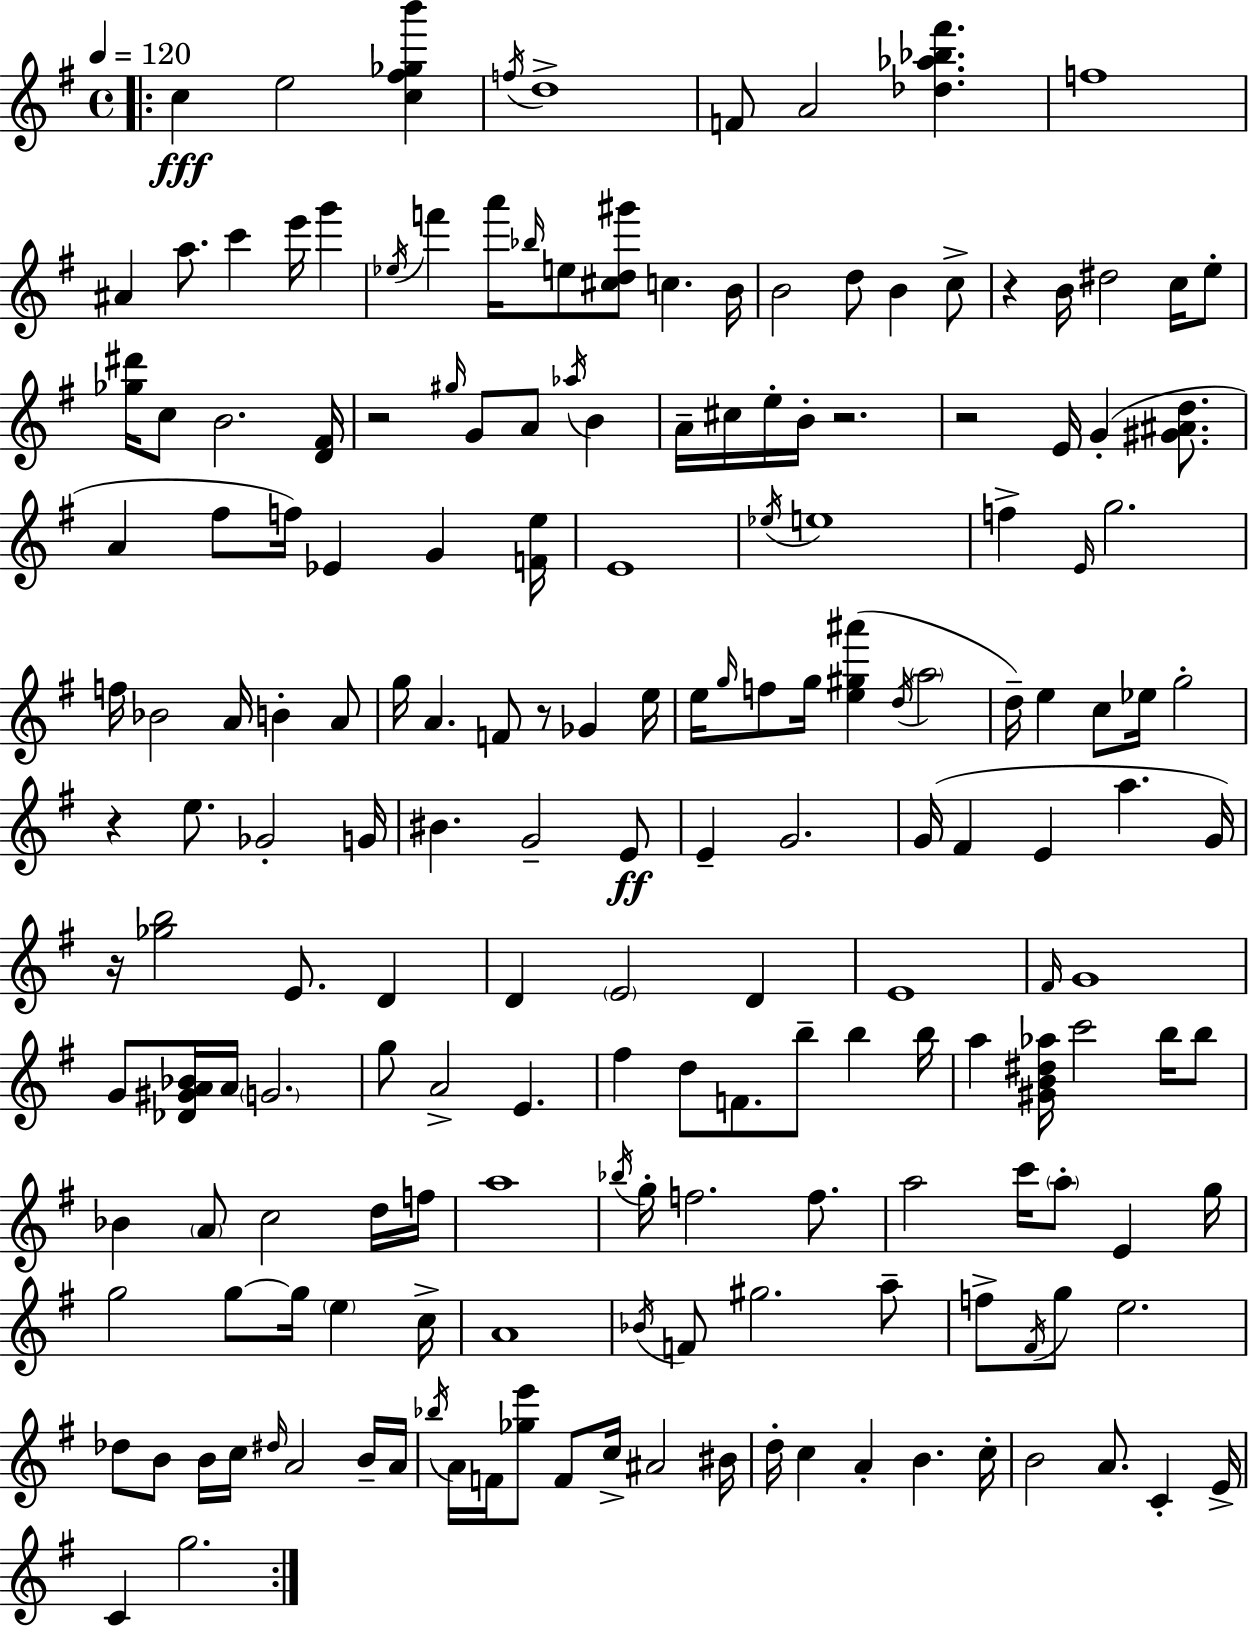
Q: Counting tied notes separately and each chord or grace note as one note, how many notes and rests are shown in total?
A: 183